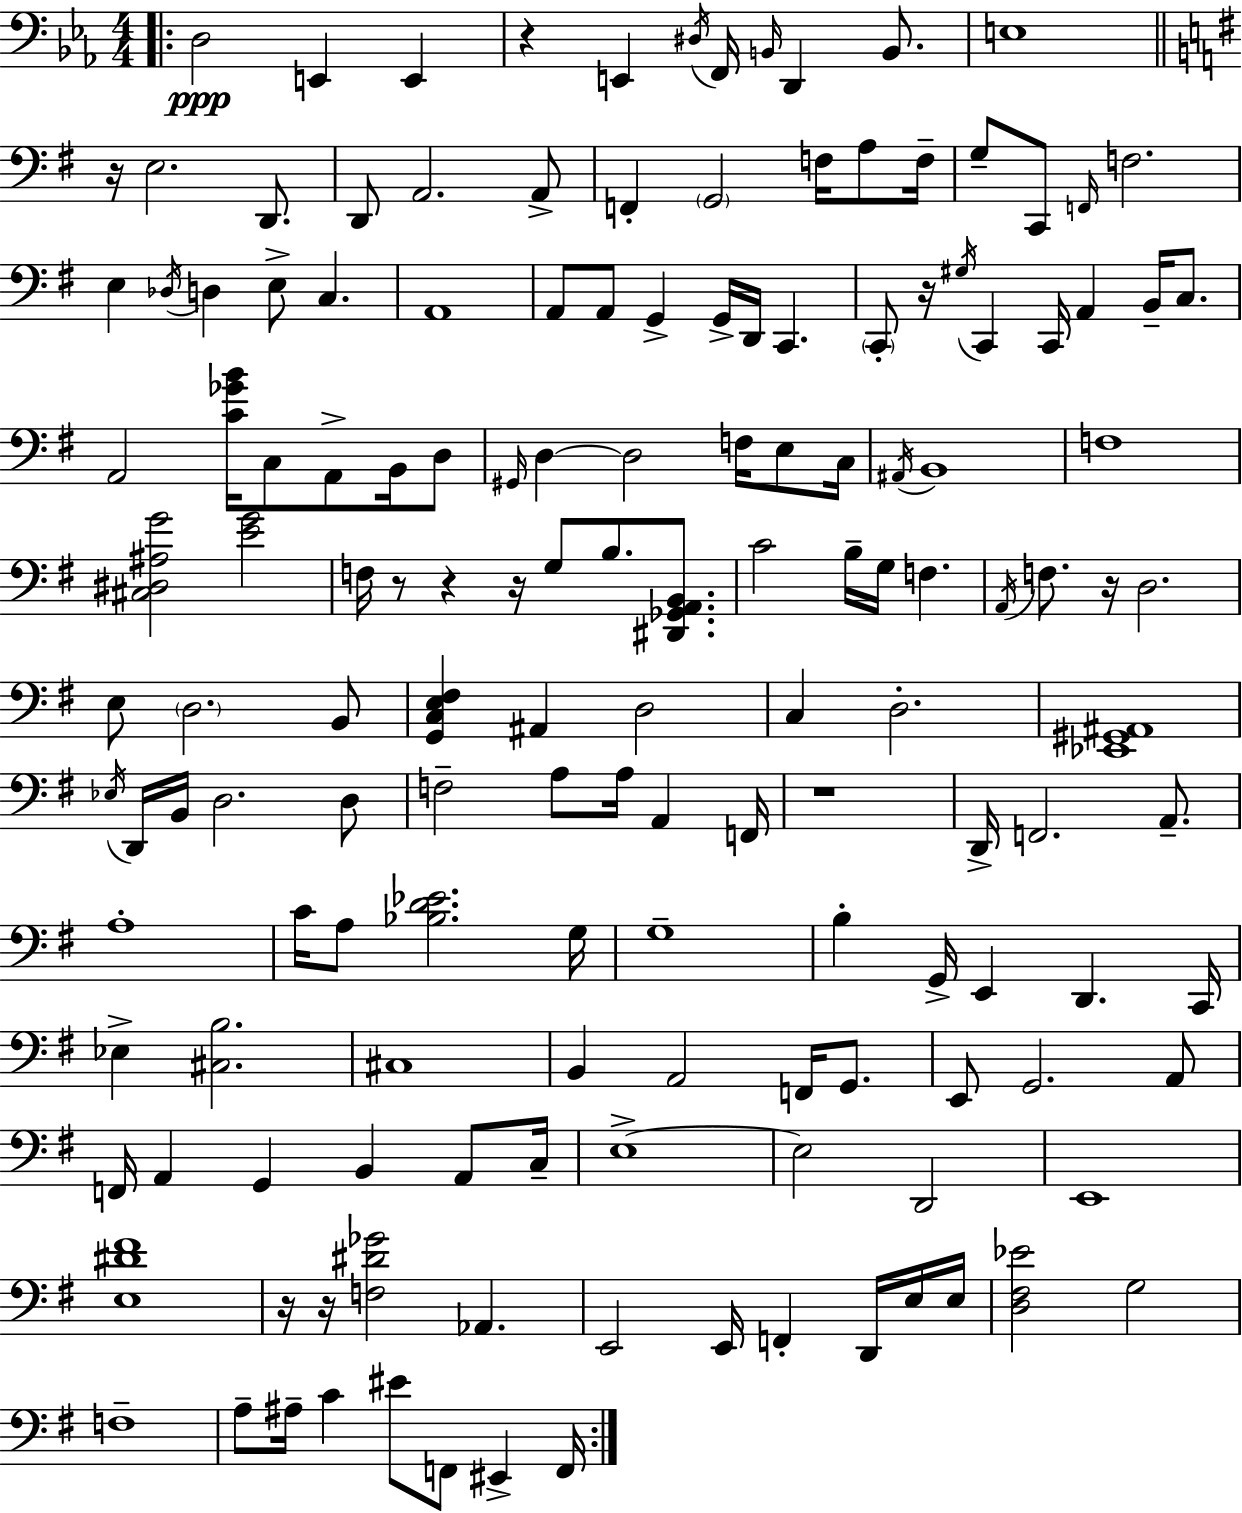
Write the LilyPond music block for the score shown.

{
  \clef bass
  \numericTimeSignature
  \time 4/4
  \key ees \major
  \repeat volta 2 { \bar ".|:" d2\ppp e,4 e,4 | r4 e,4 \acciaccatura { dis16 } f,16 \grace { b,16 } d,4 b,8. | e1 | \bar "||" \break \key g \major r16 e2. d,8. | d,8 a,2. a,8-> | f,4-. \parenthesize g,2 f16 a8 f16-- | g8-- c,8 \grace { f,16 } f2. | \break e4 \acciaccatura { des16 } d4 e8-> c4. | a,1 | a,8 a,8 g,4-> g,16-> d,16 c,4. | \parenthesize c,8-. r16 \acciaccatura { gis16 } c,4 c,16 a,4 b,16-- c8. | \break a,2 <c' ges' b'>16 c8 a,8-> b,16 d8 | \grace { gis,16 } d4~ d2 f16 e8 c16 | \acciaccatura { ais,16 } b,1 | f1 | \break <cis dis ais g'>2 <e' g'>2 | f16 r8 r4 r16 g8 b8. <dis, ges, a, b,>8. | c'2 b16-- g16 f4. | \acciaccatura { a,16 } f8. r16 d2. | \break e8 \parenthesize d2. b,8 | <g, c e fis>4 ais,4 d2 | c4 d2.-. | <ees, gis, ais,>1 | \break \acciaccatura { ees16 } d,16 b,16 d2. d8 | f2-- a8 a16 a,4 f,16 | r1 | d,16-> f,2. a,8.-- | \break a1-. | c'16 a8 <bes d' ees'>2. g16 | g1-- | b4-. g,16-> e,4 d,4. c,16 | \break ees4-> <cis b>2. | cis1 | b,4 a,2 f,16 g,8. | e,8 g,2. a,8 | \break f,16 a,4 g,4 b,4 a,8 c16-- | e1->~ | e2 d,2 | e,1 | \break <e dis' fis'>1 | r16 r16 <f dis' ges'>2 aes,4. | e,2 e,16 f,4-. d,16 e16 e16 | <d fis ees'>2 g2 | \break f1-- | a8-- ais16-- c'4 eis'8 f,8 eis,4-> f,16 | }
}